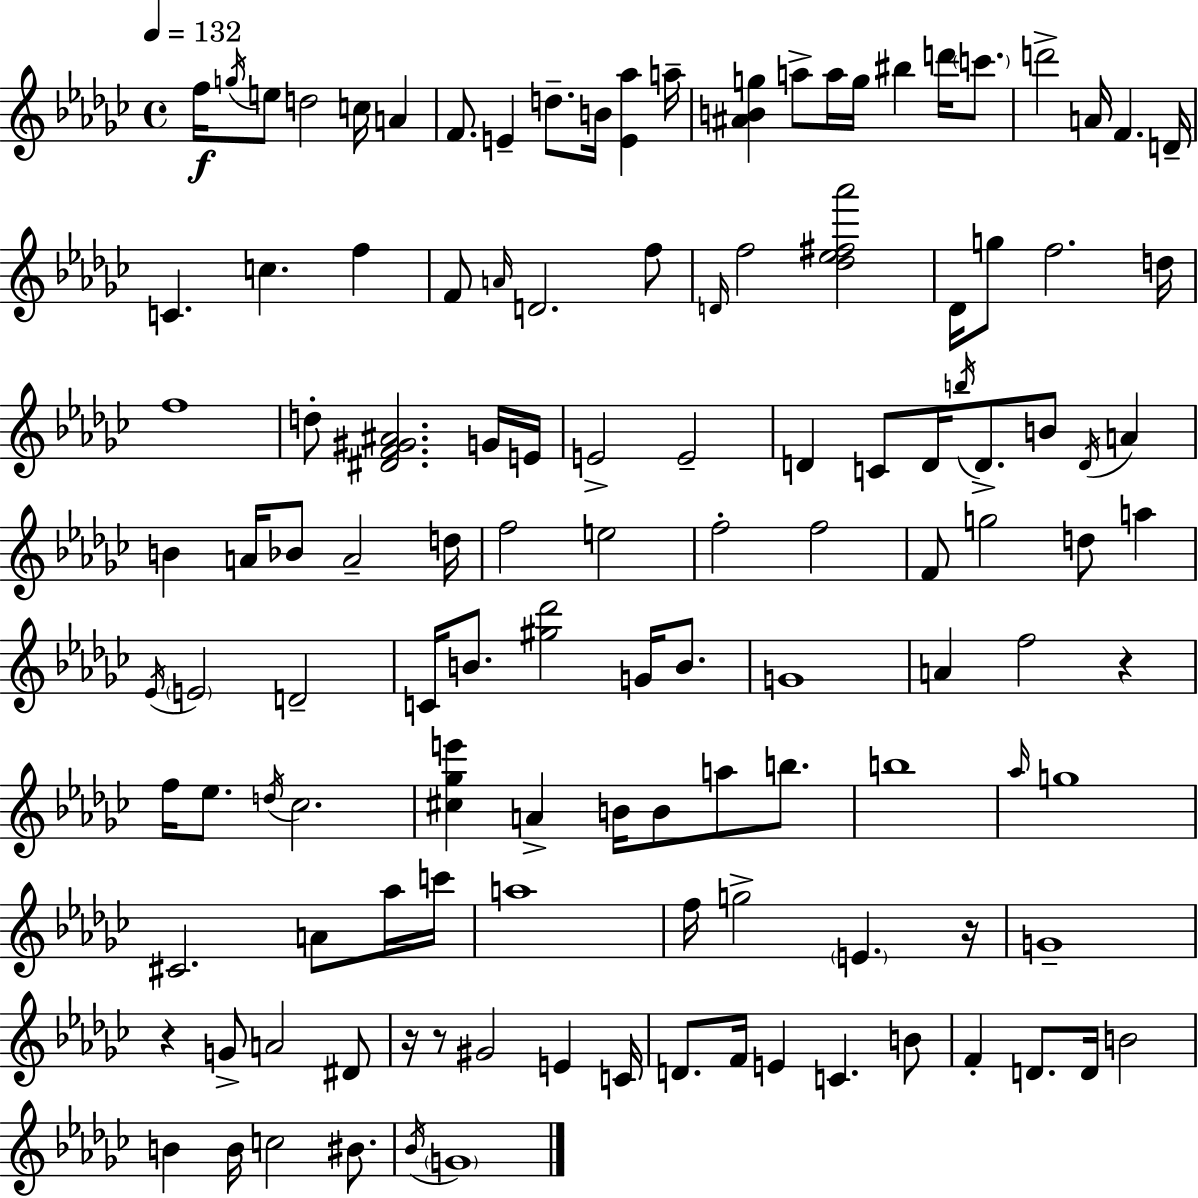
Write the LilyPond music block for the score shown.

{
  \clef treble
  \time 4/4
  \defaultTimeSignature
  \key ees \minor
  \tempo 4 = 132
  f''16\f \acciaccatura { g''16 } e''8 d''2 c''16 a'4 | f'8. e'4-- d''8.-- b'16 <e' aes''>4 a''16-- | <ais' b' g''>4 a''8-> a''16 g''16 bis''4 d'''16 \parenthesize c'''8. | d'''2-> a'16 f'4. d'16-- | \break c'4. c''4. f''4 | f'8 \grace { a'16 } d'2. f''8 | \grace { d'16 } f''2 <des'' ees'' fis'' aes'''>2 | des'16 g''8 f''2. d''16 | \break f''1 | d''8-. <dis' f' gis' ais'>2. g'16 e'16 | e'2-> e'2-- | d'4 c'8 d'16 \acciaccatura { b''16 } d'8.-> b'8 \acciaccatura { d'16 } a'4 | \break b'4 a'16 bes'8 a'2-- d''16 | f''2 e''2 | f''2-. f''2 | f'8 g''2 d''8 a''4 | \break \acciaccatura { ees'16 } \parenthesize e'2 d'2-- | c'16 b'8. <gis'' des'''>2 g'16 b'8. | g'1 | a'4 f''2 r4 | \break f''16 ees''8. \acciaccatura { d''16 } ces''2. | <cis'' ges'' e'''>4 a'4-> b'16 b'8 a''8 b''8. | b''1 | \grace { aes''16 } g''1 | \break cis'2. a'8 aes''16 c'''16 | a''1 | f''16 g''2-> \parenthesize e'4. r16 | g'1-- | \break r4 g'8-> a'2 dis'8 | r16 r8 gis'2 e'4 c'16 | d'8. f'16 e'4 c'4. b'8 | f'4-. d'8. d'16 b'2 | \break b'4 b'16 c''2 bis'8. | \acciaccatura { bes'16 } \parenthesize g'1 | \bar "|."
}